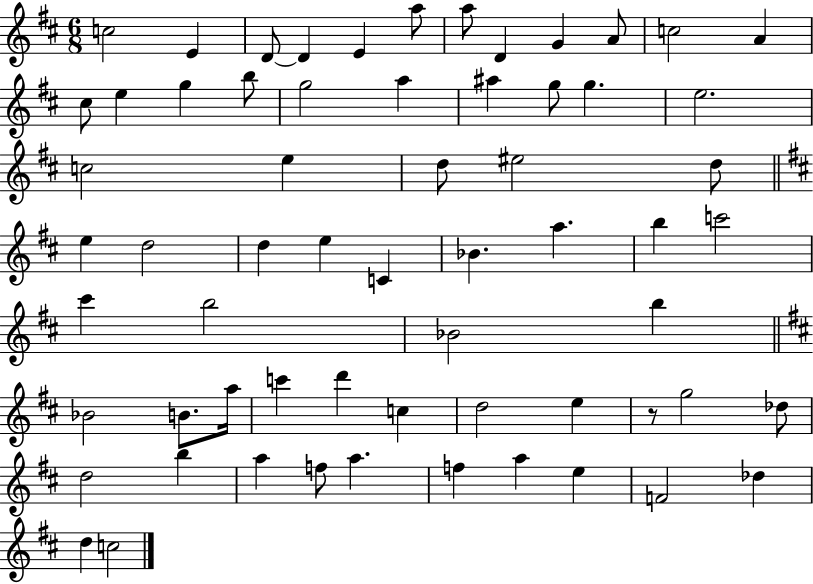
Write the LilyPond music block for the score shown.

{
  \clef treble
  \numericTimeSignature
  \time 6/8
  \key d \major
  c''2 e'4 | d'8~ d'4 e'4 a''8 | a''8 d'4 g'4 a'8 | c''2 a'4 | \break cis''8 e''4 g''4 b''8 | g''2 a''4 | ais''4 g''8 g''4. | e''2. | \break c''2 e''4 | d''8 eis''2 d''8 | \bar "||" \break \key b \minor e''4 d''2 | d''4 e''4 c'4 | bes'4. a''4. | b''4 c'''2 | \break cis'''4 b''2 | bes'2 b''4 | \bar "||" \break \key d \major bes'2 b'8. a''16 | c'''4 d'''4 c''4 | d''2 e''4 | r8 g''2 des''8 | \break d''2 b''4 | a''4 f''8 a''4. | f''4 a''4 e''4 | f'2 des''4 | \break d''4 c''2 | \bar "|."
}